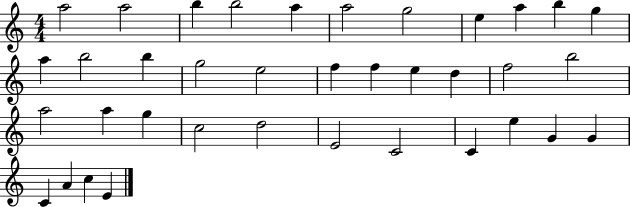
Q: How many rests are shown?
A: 0